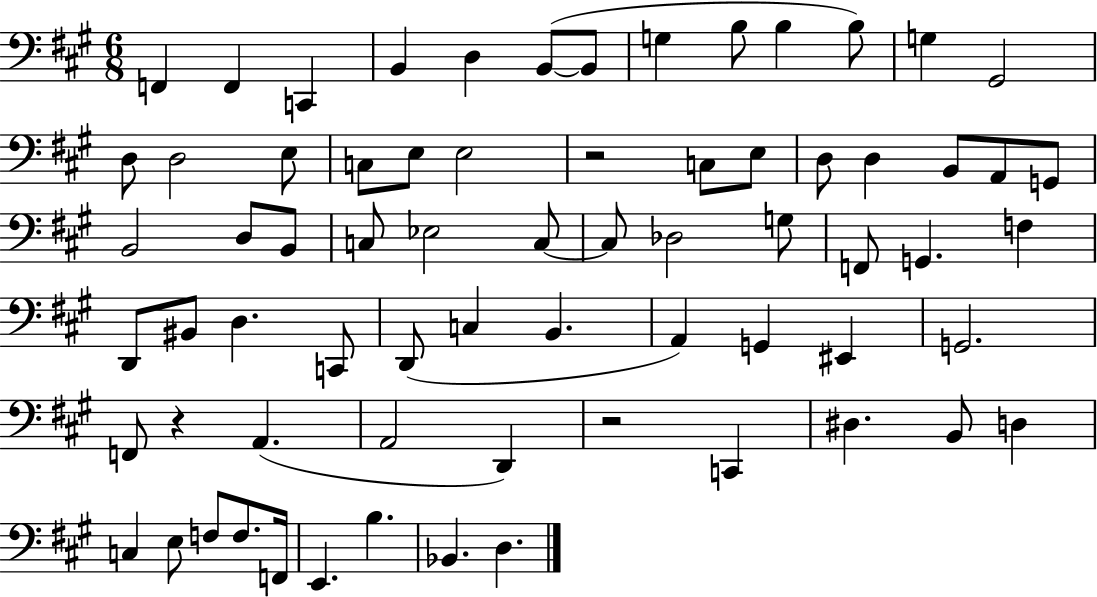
{
  \clef bass
  \numericTimeSignature
  \time 6/8
  \key a \major
  f,4 f,4 c,4 | b,4 d4 b,8~( b,8 | g4 b8 b4 b8) | g4 gis,2 | \break d8 d2 e8 | c8 e8 e2 | r2 c8 e8 | d8 d4 b,8 a,8 g,8 | \break b,2 d8 b,8 | c8 ees2 c8~ | c8 des2 g8 | f,8 g,4. f4 | \break d,8 bis,8 d4. c,8 | d,8( c4 b,4. | a,4) g,4 eis,4 | g,2. | \break f,8 r4 a,4.( | a,2 d,4) | r2 c,4 | dis4. b,8 d4 | \break c4 e8 f8 f8. f,16 | e,4. b4. | bes,4. d4. | \bar "|."
}